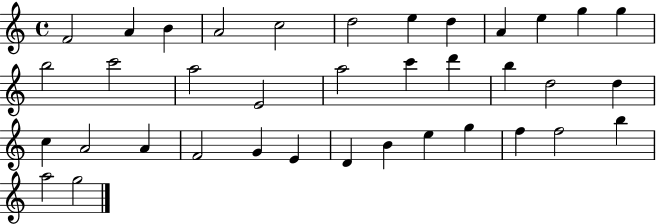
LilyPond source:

{
  \clef treble
  \time 4/4
  \defaultTimeSignature
  \key c \major
  f'2 a'4 b'4 | a'2 c''2 | d''2 e''4 d''4 | a'4 e''4 g''4 g''4 | \break b''2 c'''2 | a''2 e'2 | a''2 c'''4 d'''4 | b''4 d''2 d''4 | \break c''4 a'2 a'4 | f'2 g'4 e'4 | d'4 b'4 e''4 g''4 | f''4 f''2 b''4 | \break a''2 g''2 | \bar "|."
}